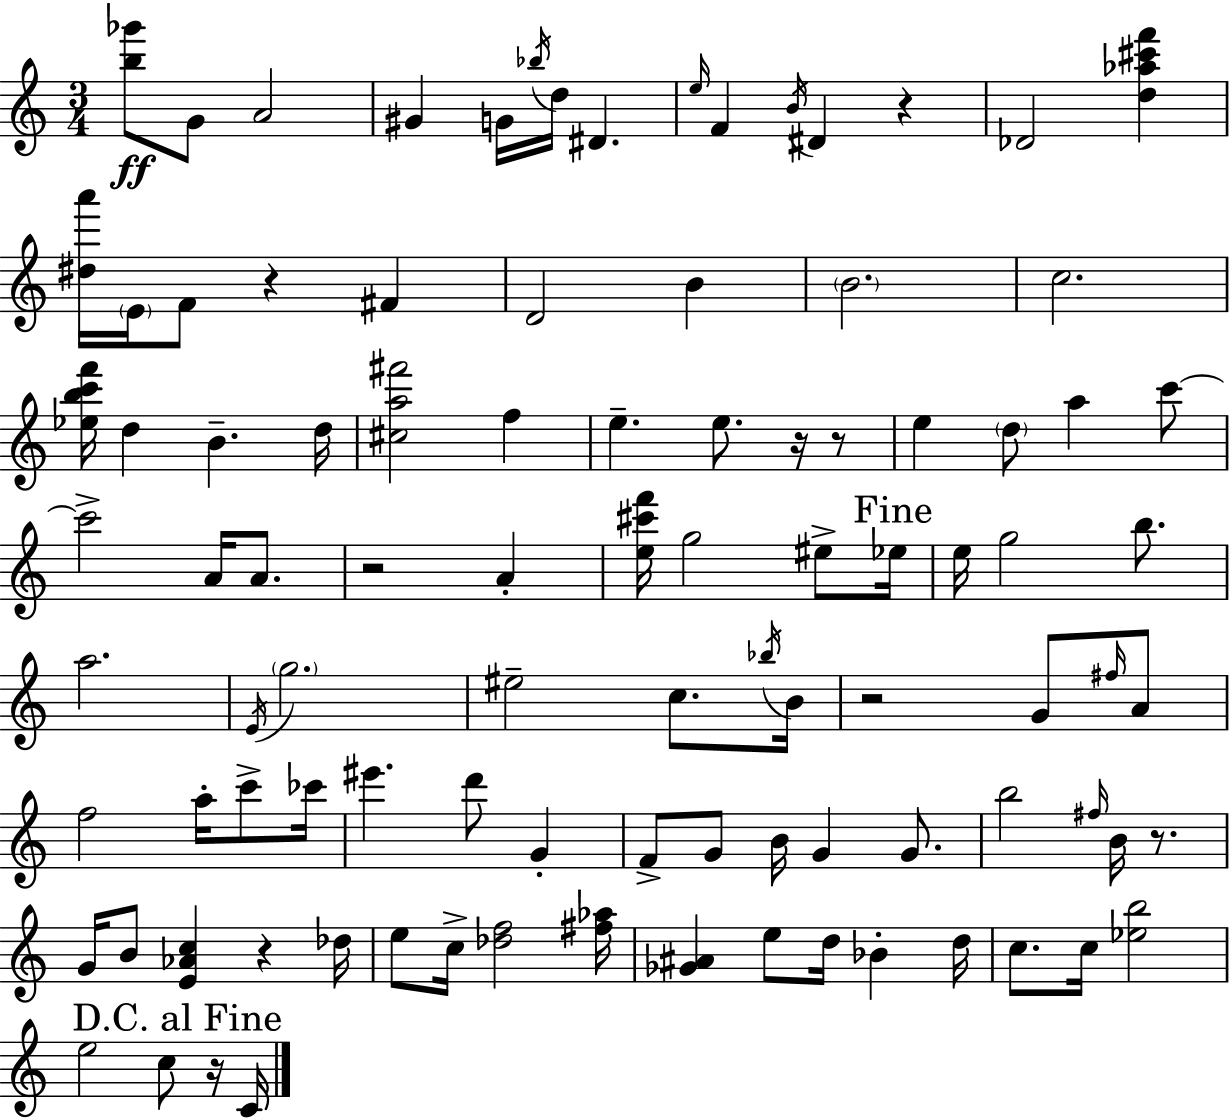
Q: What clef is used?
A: treble